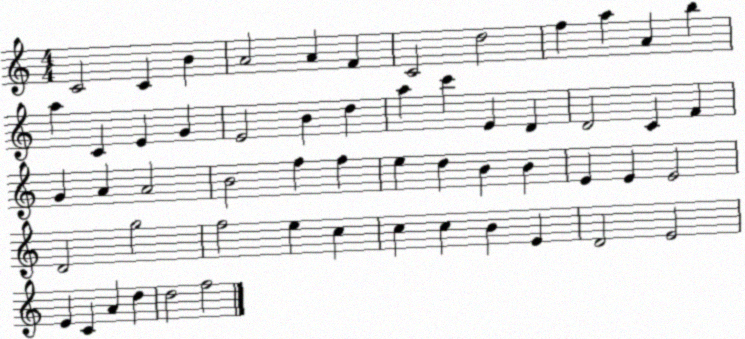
X:1
T:
M:4/4
L:1/8
K:C
C4 C2 B2 | A4 A2 F2 | C4 d4 | f2 a2 A2 b2 |
a2 C2 E2 G2 | E4 B2 d2 | a2 c'2 E2 D2 | D4 C2 F2 |
G2 A2 A4 | B4 f2 f2 | e2 d2 B2 B2 | E2 E2 E4 |
D4 g4 | f4 e2 c2 | c2 c2 B2 E2 | D4 E4 |
E2 C2 A2 d2 | d4 f4 |]